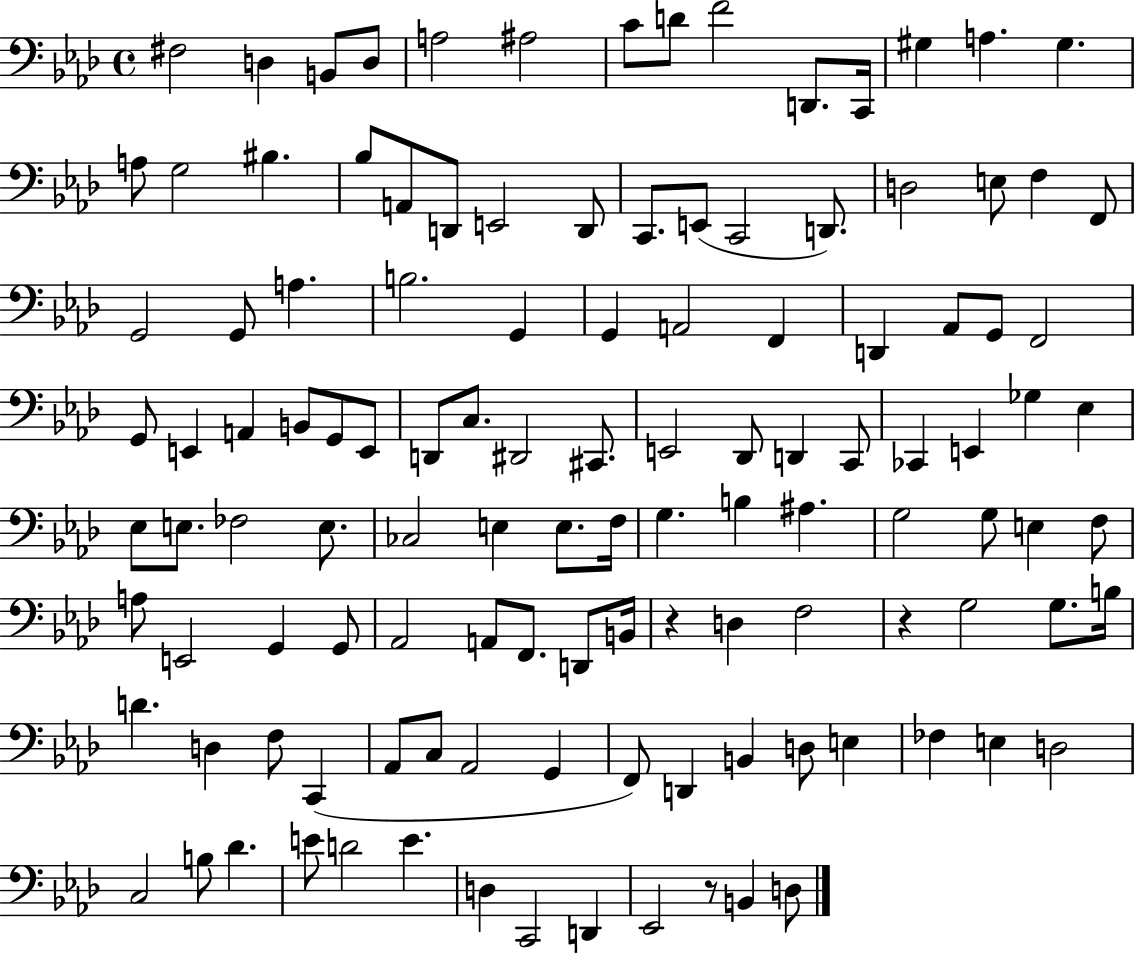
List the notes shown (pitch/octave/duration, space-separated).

F#3/h D3/q B2/e D3/e A3/h A#3/h C4/e D4/e F4/h D2/e. C2/s G#3/q A3/q. G#3/q. A3/e G3/h B#3/q. Bb3/e A2/e D2/e E2/h D2/e C2/e. E2/e C2/h D2/e. D3/h E3/e F3/q F2/e G2/h G2/e A3/q. B3/h. G2/q G2/q A2/h F2/q D2/q Ab2/e G2/e F2/h G2/e E2/q A2/q B2/e G2/e E2/e D2/e C3/e. D#2/h C#2/e. E2/h Db2/e D2/q C2/e Cb2/q E2/q Gb3/q Eb3/q Eb3/e E3/e. Fb3/h E3/e. Cb3/h E3/q E3/e. F3/s G3/q. B3/q A#3/q. G3/h G3/e E3/q F3/e A3/e E2/h G2/q G2/e Ab2/h A2/e F2/e. D2/e B2/s R/q D3/q F3/h R/q G3/h G3/e. B3/s D4/q. D3/q F3/e C2/q Ab2/e C3/e Ab2/h G2/q F2/e D2/q B2/q D3/e E3/q Fb3/q E3/q D3/h C3/h B3/e Db4/q. E4/e D4/h E4/q. D3/q C2/h D2/q Eb2/h R/e B2/q D3/e